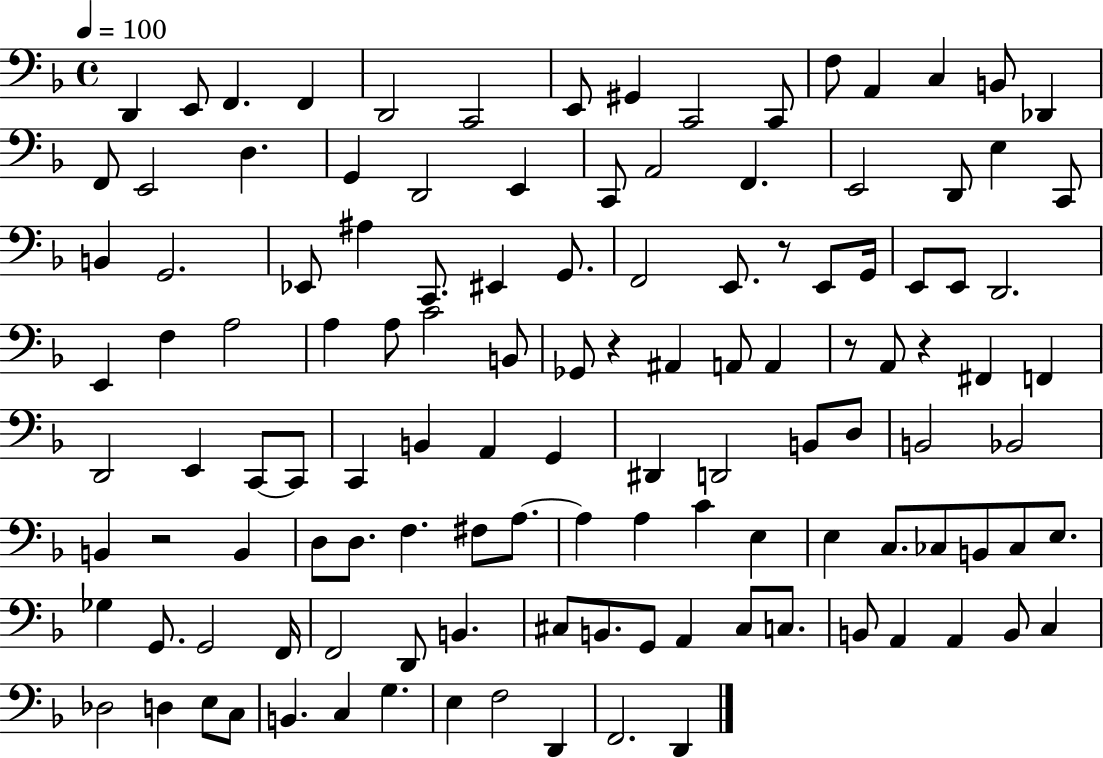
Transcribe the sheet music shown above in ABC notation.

X:1
T:
M:C
L:1/8
Q:1/4=100
K:F clef=bass
D,,2 E,, F,,3 F,,2 | D,,4 C,,4 | E,, ^G,,2 C,,4 C,, | F, A,,2 C,2 =B,, _D,,2 |
F,, E,,4 D,3 | G,,2 D,,4 E,,2 | C,, A,,4 F,,3 | E,,4 D,, E,2 C,, |
=B,,2 G,,6 | _E,, ^A,2 C,,3/2 ^E,,2 G,,3/2 | F,,4 E,,3/2 z E,, G,,/2 | E,, E,, D,,6 |
E,,2 F,2 A,4 | A,2 A, C4 =B,, | _G,, z2 ^A,,2 =A,, =A,,2 | z A,, z2 ^F,,2 =F,,2 |
D,,4 E,,2 C,,- C,, | C,,2 =B,,2 A,,2 G,,2 | ^D,,2 =D,,4 =B,, =D, | =B,,4 _B,,4 |
=B,,2 z4 =B,,2 | D, D,3/2 F,3 ^F, A,3/2- | A,2 A,2 C2 E,2 | E,2 C,3/2 _C, =B,, _C, E,3/2 |
_G,2 =G,,3/2 =G,,4 F,,/2 | F,,4 D,, =B,,3 | ^C, =B,,3/2 G,, A,,2 ^C, =C,3/2 | =B,, A,,2 A,,2 =B,, C,2 |
_D,4 =D,2 E, C, | =B,,3 C,2 G,3 | E,2 F,4 D,,2 | F,,6 D,,2 |]